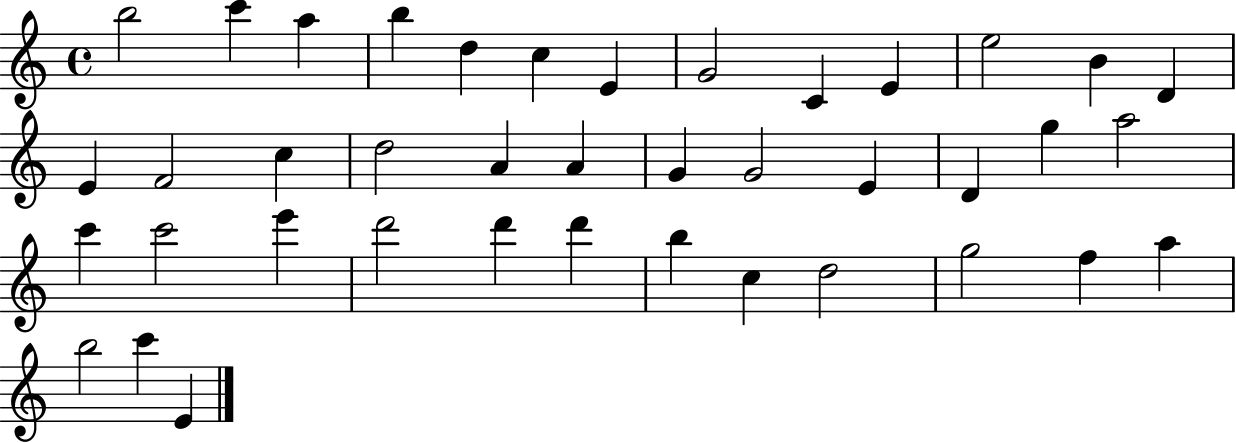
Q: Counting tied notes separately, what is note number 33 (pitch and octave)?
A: C5